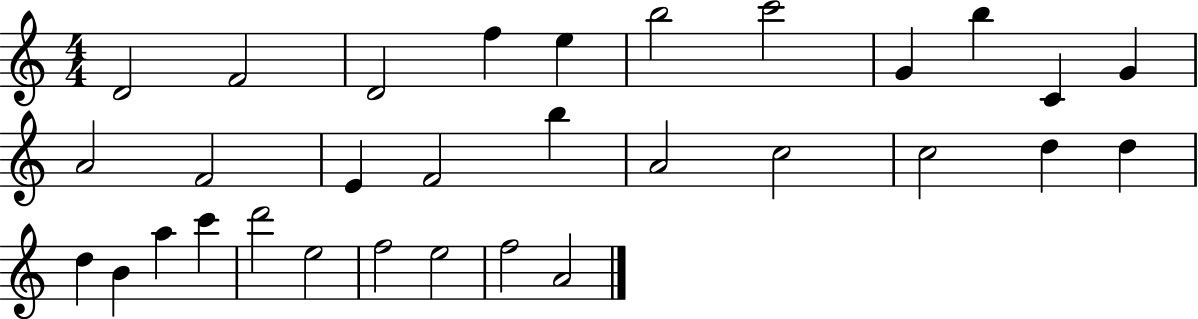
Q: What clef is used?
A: treble